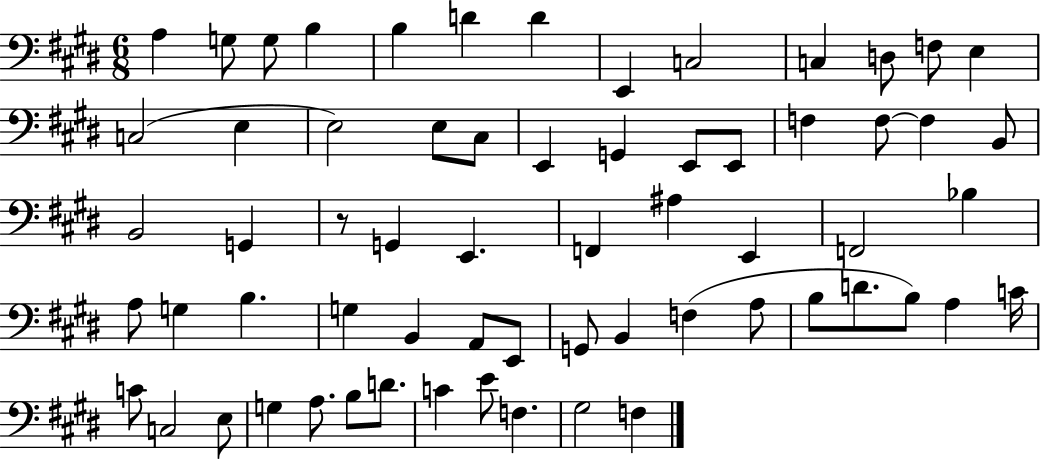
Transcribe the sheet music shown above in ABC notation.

X:1
T:
M:6/8
L:1/8
K:E clef=bass
A,2 =G, =G, B,2 | B,2 =D2 =D2 | E,,2 =C,4 | =C,2 =D, =F, E,2 |
(=C,4 E,2 | E,4) E, C, | E,,2 =G,,2 E,, E,, | =F,2 =F,- =F,2 B,, |
B,,4 =G,,2 | z =G,,2 E,,3 | =F,,2 ^A,2 E,,2 | =F,,4 _B,2 |
A, =G,2 B,3 | =G,2 B,,2 A,, E,, | =G,, B,,2 (=F,2 A, | B, =D3/2 B,) A,2 =C/2 |
=C =C,4 E, | =G,2 A,3/2 B, =D3/2 | =C2 E =F,3 | G,4 =F,2 |]